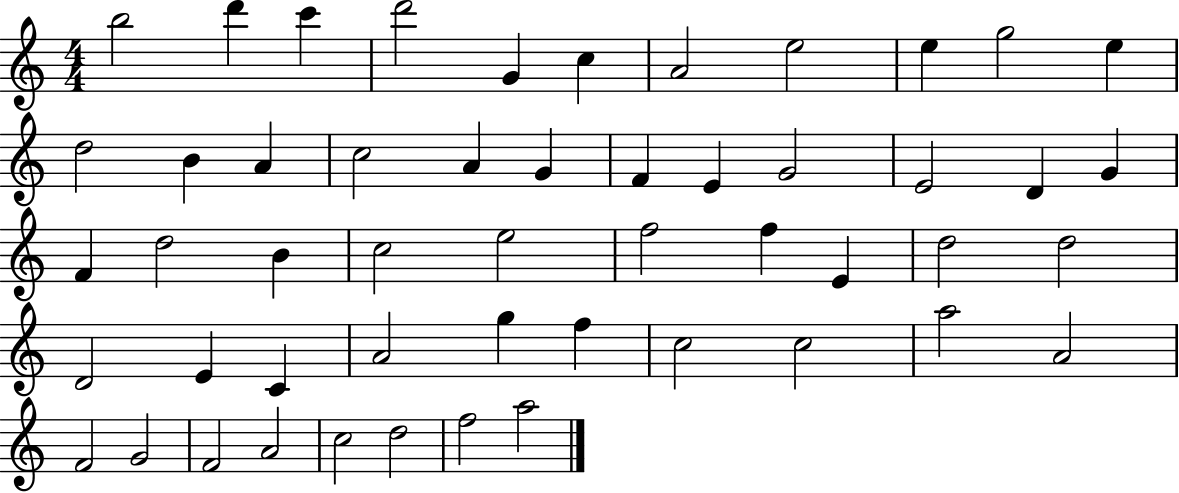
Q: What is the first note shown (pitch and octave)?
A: B5